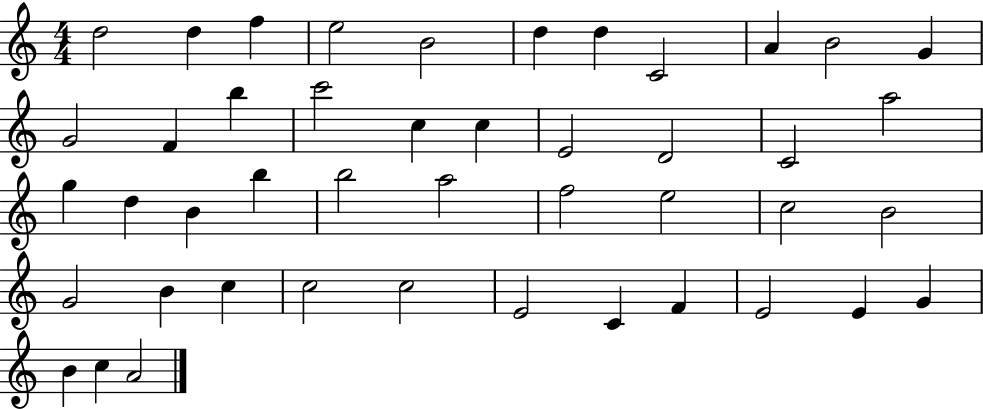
{
  \clef treble
  \numericTimeSignature
  \time 4/4
  \key c \major
  d''2 d''4 f''4 | e''2 b'2 | d''4 d''4 c'2 | a'4 b'2 g'4 | \break g'2 f'4 b''4 | c'''2 c''4 c''4 | e'2 d'2 | c'2 a''2 | \break g''4 d''4 b'4 b''4 | b''2 a''2 | f''2 e''2 | c''2 b'2 | \break g'2 b'4 c''4 | c''2 c''2 | e'2 c'4 f'4 | e'2 e'4 g'4 | \break b'4 c''4 a'2 | \bar "|."
}